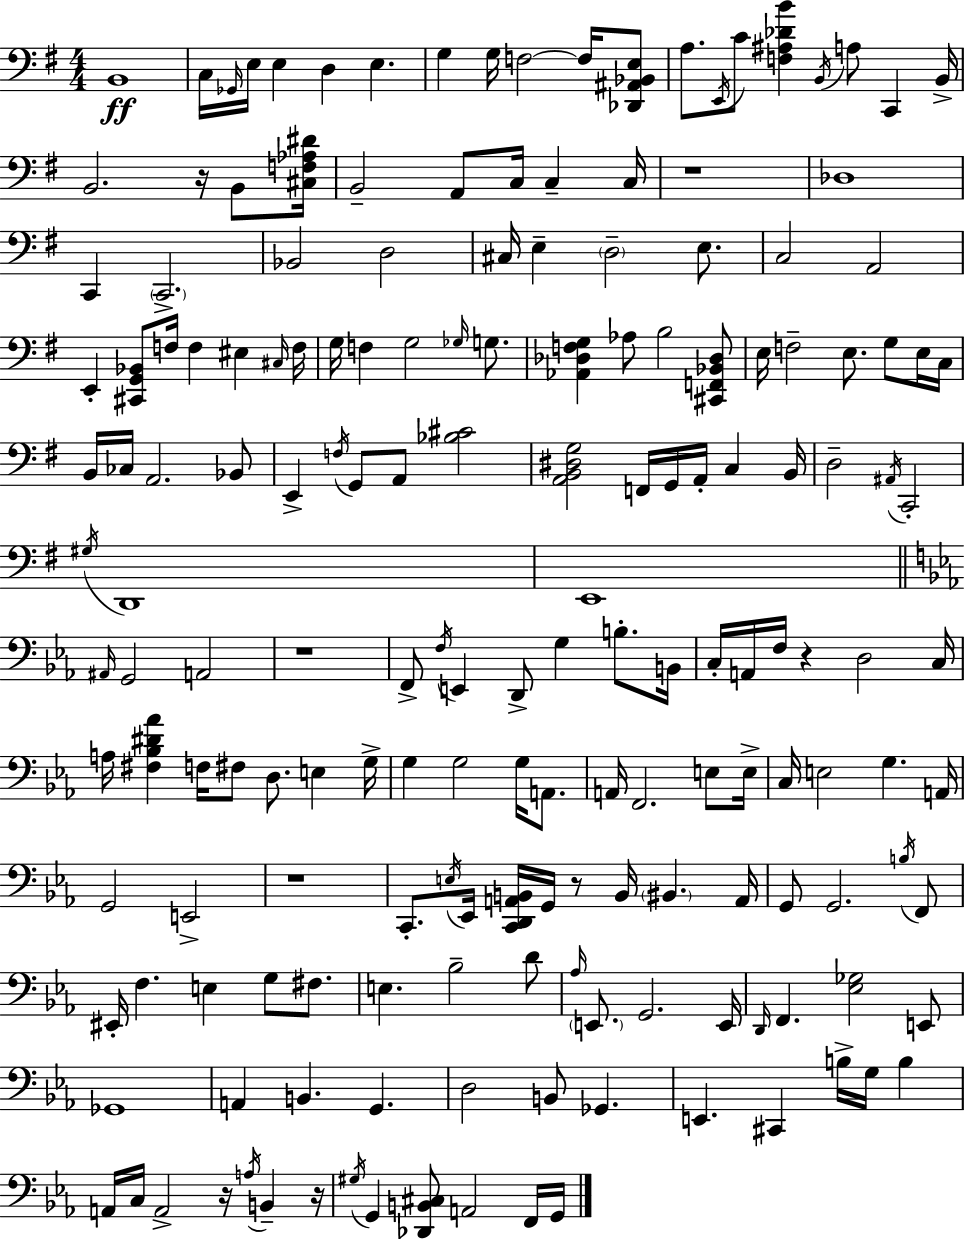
B2/w C3/s {Gb2/s} E3/s E3/q D3/q E3/q. G3/q G3/s F3/h F3/s [Db2,A#2,Bb2,E3]/e A3/e. {E2/s} C4/e [F3,A#3,Db4,B4]/q {B2/s} A3/e C2/q B2/s B2/h. R/s B2/e [C#3,F3,Ab3,D#4]/s B2/h A2/e C3/s C3/q C3/s R/w Db3/w C2/q C2/h. Bb2/h D3/h C#3/s E3/q D3/h E3/e. C3/h A2/h E2/q [C#2,G2,Bb2]/e F3/s F3/q E#3/q {C#3/s} F3/s G3/s F3/q G3/h {Gb3/s} G3/e. [Ab2,Db3,F3,G3]/q Ab3/e B3/h [C#2,F2,Bb2,Db3]/e E3/s F3/h E3/e. G3/e E3/s C3/s B2/s Cb3/s A2/h. Bb2/e E2/q {F3/s} G2/e A2/e [Bb3,C#4]/h [A2,B2,D#3,G3]/h F2/s G2/s A2/s C3/q B2/s D3/h {A#2/s} C2/h {G#3/s} D2/w E2/w {A#2/s} G2/h A2/h R/w F2/e {F3/s} E2/q D2/e G3/q B3/e. B2/s C3/s A2/s F3/s R/q D3/h C3/s A3/s [F#3,Bb3,D#4,Ab4]/q F3/s F#3/e D3/e. E3/q G3/s G3/q G3/h G3/s A2/e. A2/s F2/h. E3/e E3/s C3/s E3/h G3/q. A2/s G2/h E2/h R/w C2/e. {E3/s} Eb2/s [C2,D2,A2,B2]/s G2/s R/e B2/s B#2/q. A2/s G2/e G2/h. {B3/s} F2/e E#2/s F3/q. E3/q G3/e F#3/e. E3/q. Bb3/h D4/e {Ab3/s} E2/e. G2/h. E2/s {D2/s} F2/q. [Eb3,Gb3]/h E2/e Gb2/w A2/q B2/q. G2/q. D3/h B2/e Gb2/q. E2/q. C#2/q B3/s G3/s B3/q A2/s C3/s A2/h R/s {A3/s} B2/q R/s {G#3/s} G2/q [Db2,B2,C#3]/e A2/h F2/s G2/s